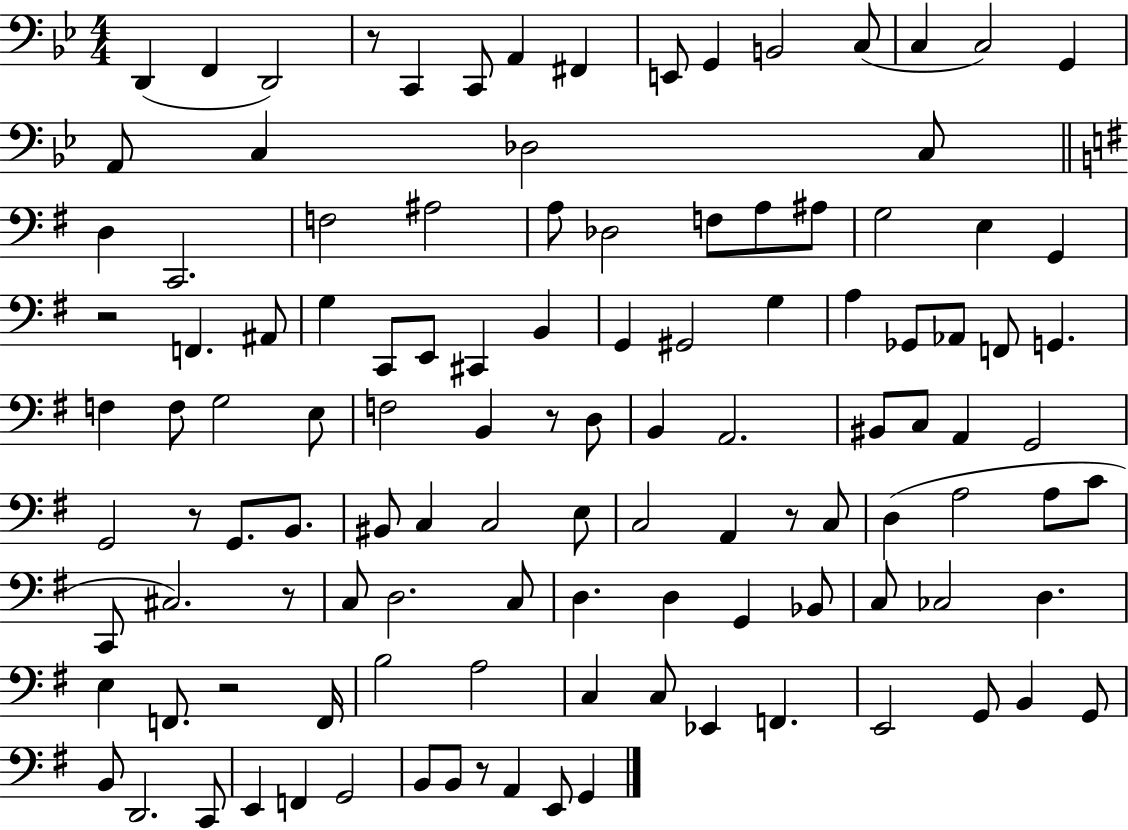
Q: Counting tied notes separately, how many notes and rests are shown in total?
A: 116